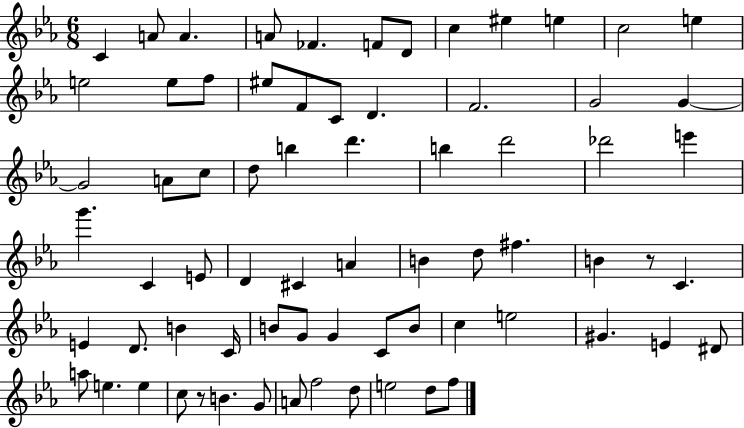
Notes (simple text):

C4/q A4/e A4/q. A4/e Fb4/q. F4/e D4/e C5/q E#5/q E5/q C5/h E5/q E5/h E5/e F5/e E#5/e F4/e C4/e D4/q. F4/h. G4/h G4/q G4/h A4/e C5/e D5/e B5/q D6/q. B5/q D6/h Db6/h E6/q G6/q. C4/q E4/e D4/q C#4/q A4/q B4/q D5/e F#5/q. B4/q R/e C4/q. E4/q D4/e. B4/q C4/s B4/e G4/e G4/q C4/e B4/e C5/q E5/h G#4/q. E4/q D#4/e A5/e E5/q. E5/q C5/e R/e B4/q. G4/e A4/e F5/h D5/e E5/h D5/e F5/e